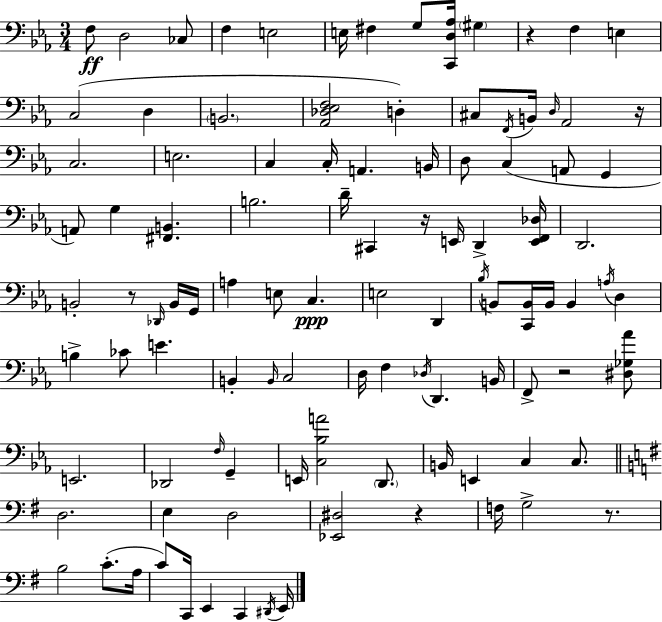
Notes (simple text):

F3/e D3/h Cb3/e F3/q E3/h E3/s F#3/q G3/e [C2,D3,Ab3]/s G#3/q R/q F3/q E3/q C3/h D3/q B2/h. [Ab2,Db3,Eb3,F3]/h D3/q C#3/e {F2/s} B2/s {D3/s} Ab2/h R/s C3/h. E3/h. C3/q C3/s A2/q. B2/s D3/e C3/q A2/e G2/q A2/e G3/q [F#2,B2]/q. B3/h. D4/s C#2/q R/s E2/s D2/q [E2,F2,Db3]/s D2/h. B2/h R/e {Db2/s} B2/s G2/s A3/q E3/e C3/q. E3/h D2/q {Bb3/s} B2/e [C2,B2]/s B2/s B2/q {A3/s} D3/q B3/q Cb4/e E4/q. B2/q {B2/s} C3/h D3/s F3/q {Db3/s} D2/q. B2/s F2/e R/h [D#3,Gb3,Ab4]/e E2/h. Db2/h {F3/s} G2/q E2/s [C3,Bb3,A4]/h D2/e. B2/s E2/q C3/q C3/e. D3/h. E3/q D3/h [Eb2,D#3]/h R/q F3/s G3/h R/e. B3/h C4/e. A3/s C4/e C2/s E2/q C2/q {D#2/s} E2/s